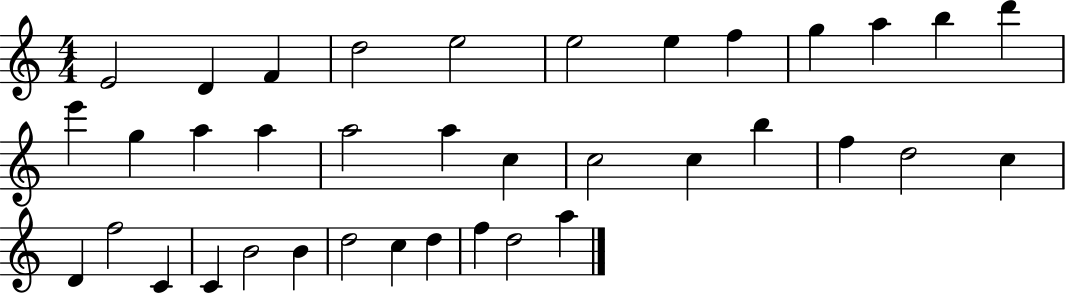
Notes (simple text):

E4/h D4/q F4/q D5/h E5/h E5/h E5/q F5/q G5/q A5/q B5/q D6/q E6/q G5/q A5/q A5/q A5/h A5/q C5/q C5/h C5/q B5/q F5/q D5/h C5/q D4/q F5/h C4/q C4/q B4/h B4/q D5/h C5/q D5/q F5/q D5/h A5/q